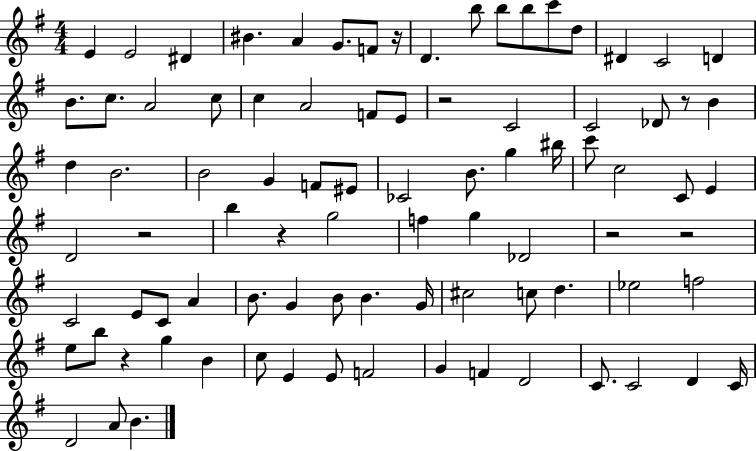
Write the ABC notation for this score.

X:1
T:
M:4/4
L:1/8
K:G
E2 E4 ^D2 | ^B3 A2 G3/2 =F z/2 | D3 b b b c' d | ^D2 C4 =D2 |
B3/2 c3/2 A4 c | c2 A4 =F E | z4 C4 | C4 _D z B2 |
d2 B6 | B4 G2 =F ^E | _C4 B3/2 g2 ^b/2 | c' c4 C E2 |
D4 z4 | b2 z2 g4 | =f2 g2 _D4 | z4 z4 |
C4 E C A2 | B3/2 G2 B B3 G/2 | ^c4 =c d3 | _e4 =f4 |
e b z2 g2 B2 | c E2 E =F4 | G2 =F2 D4 | C3/2 C4 D2 C/2 |
D4 A B3 |]